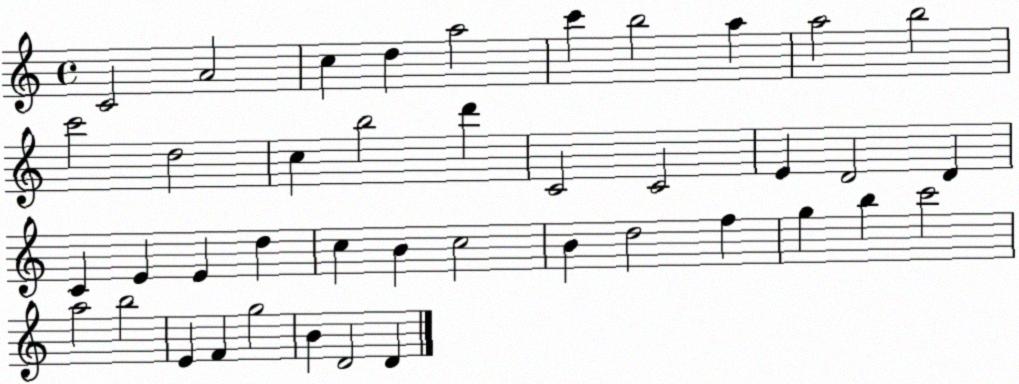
X:1
T:
M:C
L:1/8
K:C
C4 A4 | c2 d2 a4 | c'2 b4 a2 | a4 b4 |
c'4 d4 | c2 b4 d'2 | C4 C4 | E2 D4 D2 |
C2 E2 E2 d2 | c2 B2 c4 | B2 d4 f2 | g2 b2 c'4 |
a4 b4 | E2 F2 g4 | B2 D4 D2 |]